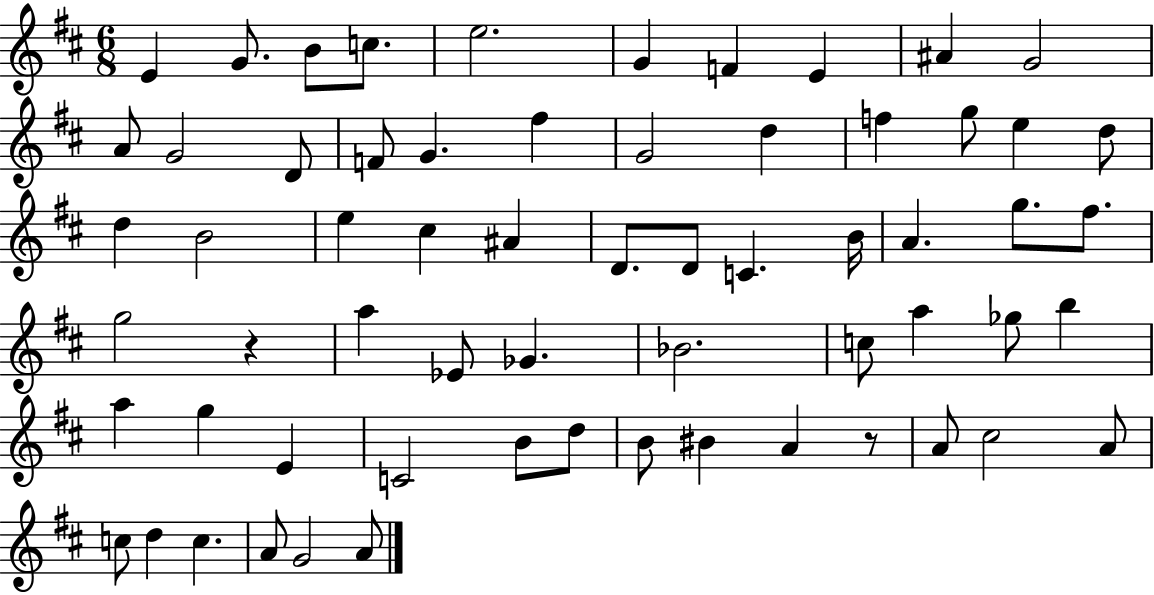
E4/q G4/e. B4/e C5/e. E5/h. G4/q F4/q E4/q A#4/q G4/h A4/e G4/h D4/e F4/e G4/q. F#5/q G4/h D5/q F5/q G5/e E5/q D5/e D5/q B4/h E5/q C#5/q A#4/q D4/e. D4/e C4/q. B4/s A4/q. G5/e. F#5/e. G5/h R/q A5/q Eb4/e Gb4/q. Bb4/h. C5/e A5/q Gb5/e B5/q A5/q G5/q E4/q C4/h B4/e D5/e B4/e B#4/q A4/q R/e A4/e C#5/h A4/e C5/e D5/q C5/q. A4/e G4/h A4/e